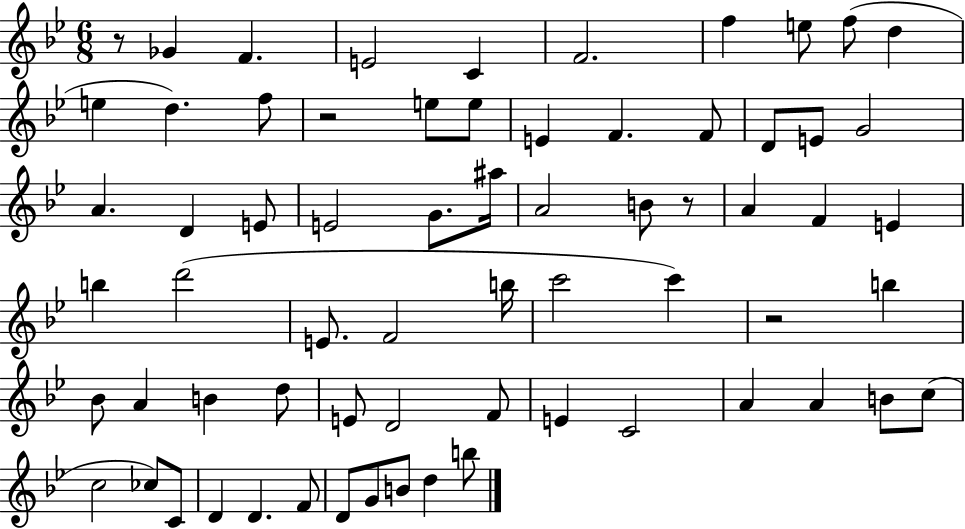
R/e Gb4/q F4/q. E4/h C4/q F4/h. F5/q E5/e F5/e D5/q E5/q D5/q. F5/e R/h E5/e E5/e E4/q F4/q. F4/e D4/e E4/e G4/h A4/q. D4/q E4/e E4/h G4/e. A#5/s A4/h B4/e R/e A4/q F4/q E4/q B5/q D6/h E4/e. F4/h B5/s C6/h C6/q R/h B5/q Bb4/e A4/q B4/q D5/e E4/e D4/h F4/e E4/q C4/h A4/q A4/q B4/e C5/e C5/h Cb5/e C4/e D4/q D4/q. F4/e D4/e G4/e B4/e D5/q B5/e